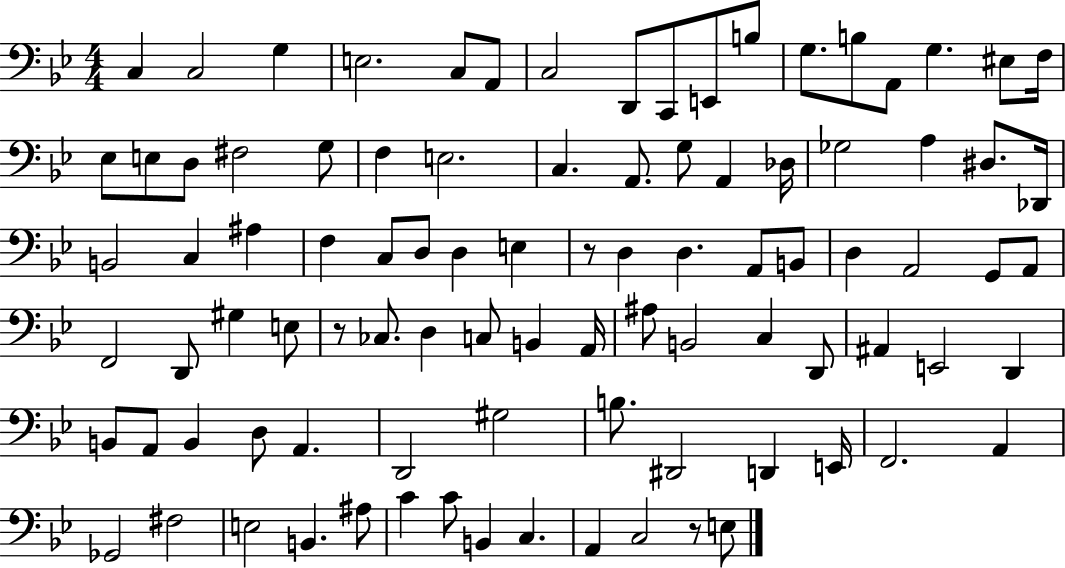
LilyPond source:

{
  \clef bass
  \numericTimeSignature
  \time 4/4
  \key bes \major
  c4 c2 g4 | e2. c8 a,8 | c2 d,8 c,8 e,8 b8 | g8. b8 a,8 g4. eis8 f16 | \break ees8 e8 d8 fis2 g8 | f4 e2. | c4. a,8. g8 a,4 des16 | ges2 a4 dis8. des,16 | \break b,2 c4 ais4 | f4 c8 d8 d4 e4 | r8 d4 d4. a,8 b,8 | d4 a,2 g,8 a,8 | \break f,2 d,8 gis4 e8 | r8 ces8. d4 c8 b,4 a,16 | ais8 b,2 c4 d,8 | ais,4 e,2 d,4 | \break b,8 a,8 b,4 d8 a,4. | d,2 gis2 | b8. dis,2 d,4 e,16 | f,2. a,4 | \break ges,2 fis2 | e2 b,4. ais8 | c'4 c'8 b,4 c4. | a,4 c2 r8 e8 | \break \bar "|."
}